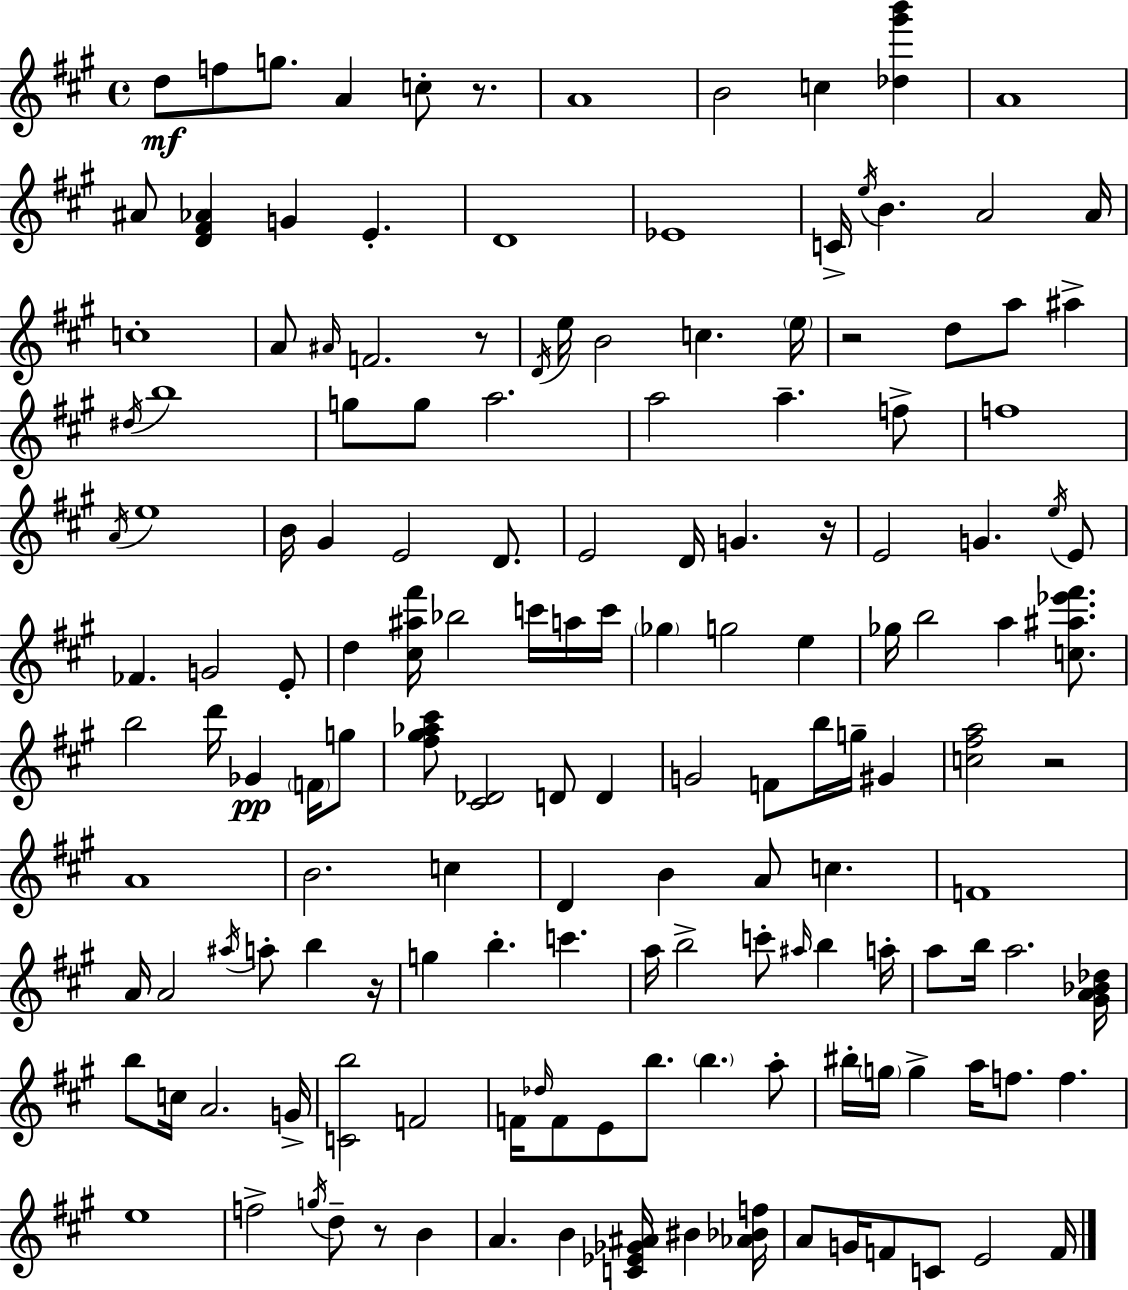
{
  \clef treble
  \time 4/4
  \defaultTimeSignature
  \key a \major
  d''8\mf f''8 g''8. a'4 c''8-. r8. | a'1 | b'2 c''4 <des'' gis''' b'''>4 | a'1 | \break ais'8 <d' fis' aes'>4 g'4 e'4.-. | d'1 | ees'1 | c'16-> \acciaccatura { e''16 } b'4. a'2 a'16 | \break c''1-. | a'8 \grace { ais'16 } f'2. r8 | \acciaccatura { d'16 } e''16 b'2 c''4. \parenthesize e''16 | r2 d''8 a''8 ais''4-> | \break \acciaccatura { dis''16 } b''1 | g''8 g''8 a''2. | a''2 a''4.-- f''8-> | f''1 | \break \acciaccatura { a'16 } e''1 | b'16 gis'4 e'2 d'8. | e'2 d'16 g'4. r16 | e'2 g'4. \acciaccatura { e''16 } e'8 | \break fes'4. g'2 e'8-. | d''4 <cis'' ais'' fis'''>16 bes''2 c'''16 a''16 c'''16 | \parenthesize ges''4 g''2 e''4 | ges''16 b''2 a''4 <c'' ais'' ees''' fis'''>8. | \break b''2 d'''16 ges'4\pp \parenthesize f'16 g''8 | <fis'' gis'' aes'' cis'''>8 <cis' des'>2 d'8 d'4 | g'2 f'8 b''16 g''16-- gis'4 | <c'' fis'' a''>2 r2 | \break a'1 | b'2. c''4 | d'4 b'4 a'8 c''4. | f'1 | \break a'16 a'2 \acciaccatura { ais''16 } a''8-. b''4 r16 | g''4 b''4.-. c'''4. | a''16 b''2-> c'''8-. \grace { ais''16 } b''4 a''16-. | a''8 b''16 a''2. <gis' a' bes' des''>16 | \break b''8 c''16 a'2. g'16-> | <c' b''>2 f'2 | f'16 \grace { des''16 } f'8 e'8 b''8. \parenthesize b''4. a''8-. | bis''16-. \parenthesize g''16 g''4-> a''16 f''8. f''4. | \break e''1 | f''2-> \acciaccatura { g''16 } d''8-- r8 b'4 | a'4. b'4 <c' ees' ges' ais'>16 bis'4 <aes' bes' f''>16 | a'8 g'16 f'8 c'8 e'2 f'16 | \break \bar "|."
}